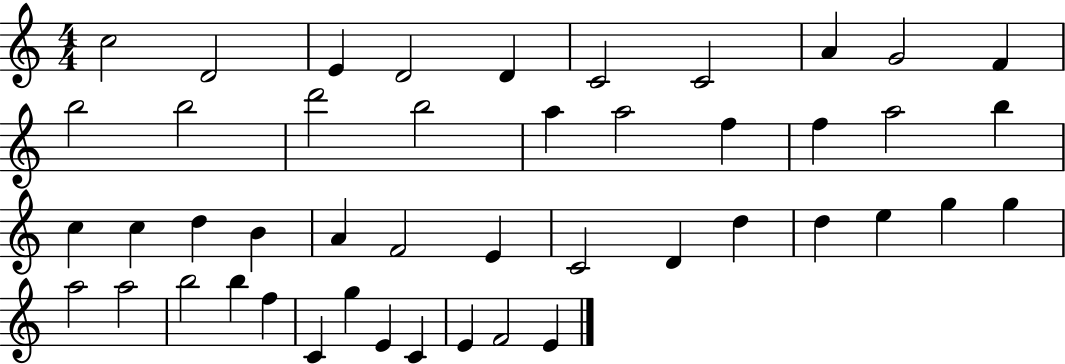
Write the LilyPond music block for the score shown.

{
  \clef treble
  \numericTimeSignature
  \time 4/4
  \key c \major
  c''2 d'2 | e'4 d'2 d'4 | c'2 c'2 | a'4 g'2 f'4 | \break b''2 b''2 | d'''2 b''2 | a''4 a''2 f''4 | f''4 a''2 b''4 | \break c''4 c''4 d''4 b'4 | a'4 f'2 e'4 | c'2 d'4 d''4 | d''4 e''4 g''4 g''4 | \break a''2 a''2 | b''2 b''4 f''4 | c'4 g''4 e'4 c'4 | e'4 f'2 e'4 | \break \bar "|."
}